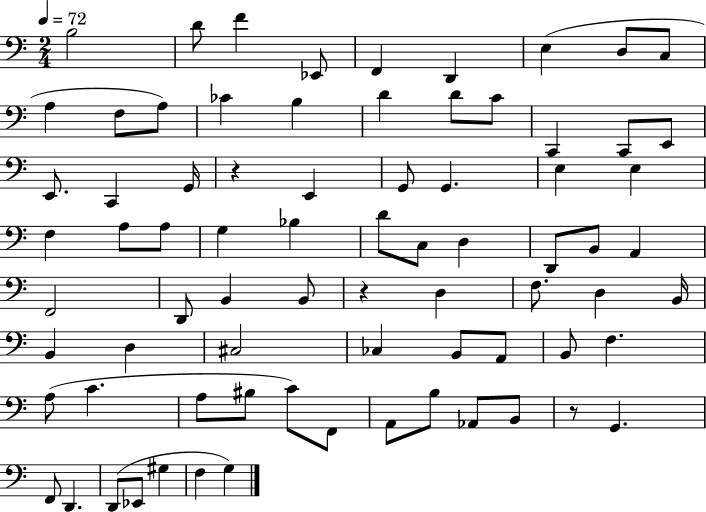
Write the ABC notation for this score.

X:1
T:
M:2/4
L:1/8
Q:1/4=72
K:C clef=bass
B,4 | D F2 _E,, | F,,2 D,,2 | (E,2 D, C, |
A,2 F, A,) | _C2 B,2 | D2 D C | C,,2 C,, E,, |
E,,3/2 C,,2 G,,/2 | z2 E,,2 | G,, G,,3 | E,2 E,2 |
F,2 A, A, | G,2 _B,2 | D C, D,2 | D,, B,, A,,2 |
F,,4 | D,, B,,2 B,, | z2 D,2 | F,3/2 D,2 B,,/2 |
B,,2 D,2 | ^C,4 | _C,2 B,, A,, | B,, F,3 |
(A, C3 | A, ^B, C) F,, | A,, B, _A,, B,, | z G,,3 |
F,, D,,3 | (D,, _E,, ^G,2 | F,2 G,2) |]